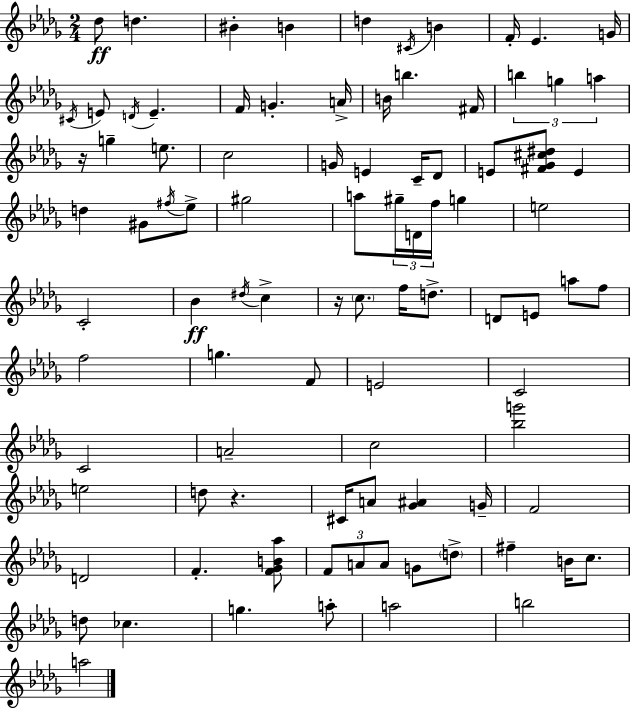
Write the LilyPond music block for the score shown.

{
  \clef treble
  \numericTimeSignature
  \time 2/4
  \key bes \minor
  des''8\ff d''4. | bis'4-. b'4 | d''4 \acciaccatura { cis'16 } b'4 | f'16-. ees'4. g'16 | \break \acciaccatura { cis'16 } e'8 \acciaccatura { d'16 } e'4.-- | f'16 g'4.-. a'16-> | b'16 b''4. fis'16 | \tuplet 3/2 { b''4 g''4 a''4 } | \break r16 g''4-- e''8. | c''2 | g'16 e'4 c'16-- des'8 | e'8 <fis' ges' cis'' dis''>8 e'4 | \break d''4 gis'8 \acciaccatura { fis''16 } ees''8-> | gis''2 | a''8 \tuplet 3/2 { gis''16-- d'16 f''16 } g''4 | e''2 | \break c'2-. | bes'4\ff \acciaccatura { dis''16 } c''4-> | r16 \parenthesize c''8. f''16 d''8.-> | d'8 e'8 a''8 f''8 | \break f''2 | g''4. f'8 | e'2 | c'2 | \break c'2 | a'2-- | c''2 | <bes'' g'''>2 | \break e''2 | d''8 r4. | cis'16 a'8 <ges' ais'>4 g'16-- | f'2 | \break d'2 | f'4.-. <f' ges' b' aes''>8 | \tuplet 3/2 { f'8 a'8 a'8 } g'8 \parenthesize d''8-> | fis''4-- b'16 c''8. | \break d''8 ces''4. | g''4. a''8-. | a''2 | b''2 | \break a''2 | \bar "|."
}